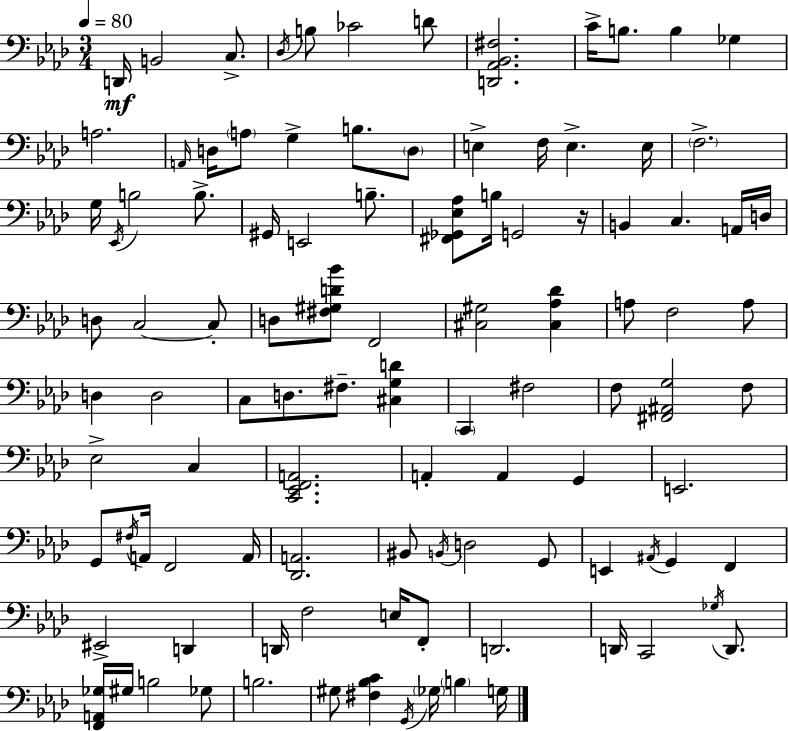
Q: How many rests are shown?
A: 1